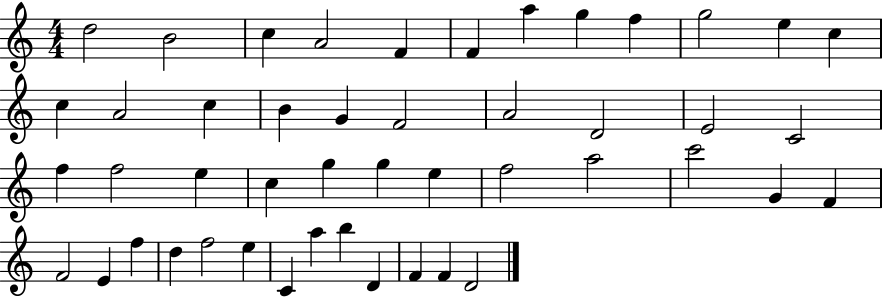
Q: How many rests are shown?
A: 0